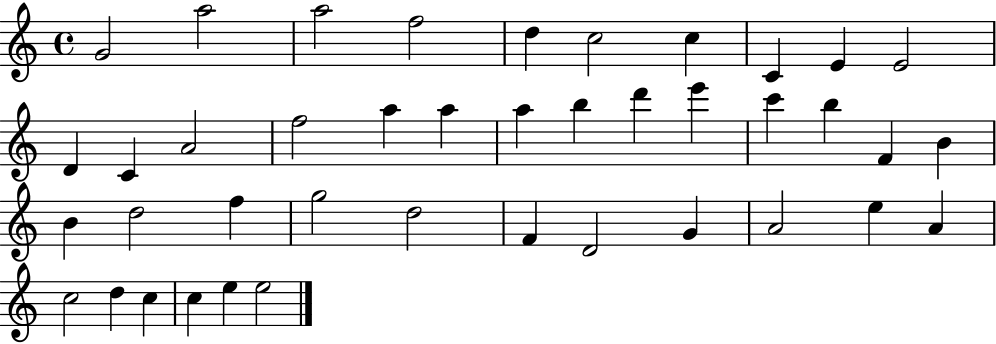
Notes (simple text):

G4/h A5/h A5/h F5/h D5/q C5/h C5/q C4/q E4/q E4/h D4/q C4/q A4/h F5/h A5/q A5/q A5/q B5/q D6/q E6/q C6/q B5/q F4/q B4/q B4/q D5/h F5/q G5/h D5/h F4/q D4/h G4/q A4/h E5/q A4/q C5/h D5/q C5/q C5/q E5/q E5/h